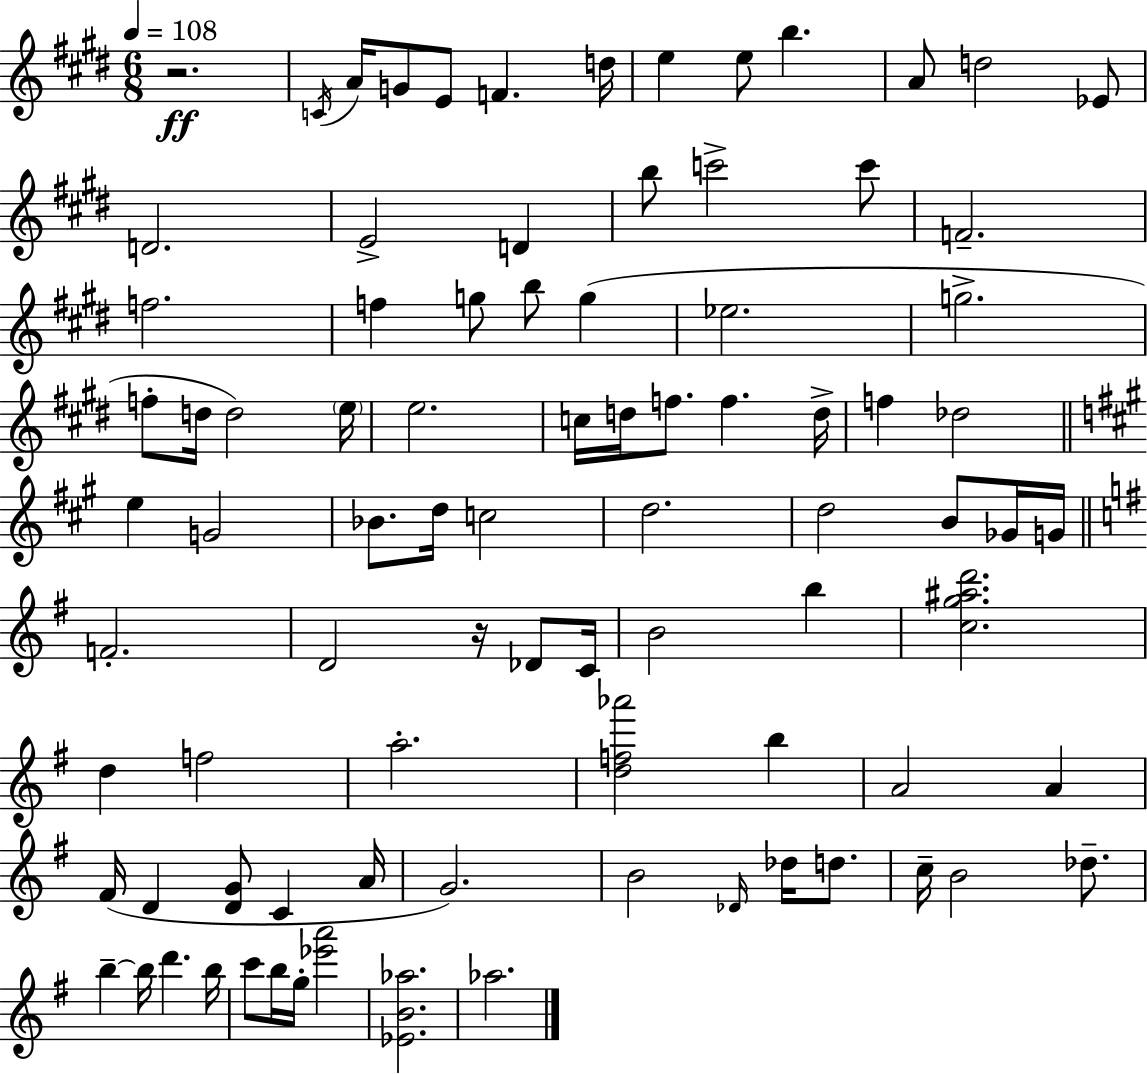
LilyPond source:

{
  \clef treble
  \numericTimeSignature
  \time 6/8
  \key e \major
  \tempo 4 = 108
  r2.\ff | \acciaccatura { c'16 } a'16 g'8 e'8 f'4. d''16 | e''4 e''8 b''4. | a'8 d''2 ees'8 | \break d'2. | e'2-> d'4 | b''8 c'''2-> c'''8 | f'2.-- | \break f''2. | f''4 g''8 b''8 g''4( | ees''2. | g''2.-> | \break f''8-. d''16 d''2) \parenthesize e''16 | e''2. | c''16 d''16 f''8. f''4. d''16-> | f''4 des''2 | \break \bar "||" \break \key a \major e''4 g'2 | bes'8. d''16 c''2 | d''2. | d''2 b'8 ges'16 g'16 | \break \bar "||" \break \key g \major f'2.-. | d'2 r16 des'8 c'16 | b'2 b''4 | <c'' g'' ais'' d'''>2. | \break d''4 f''2 | a''2.-. | <d'' f'' aes'''>2 b''4 | a'2 a'4 | \break fis'16( d'4 <d' g'>8 c'4 a'16 | g'2.) | b'2 \grace { des'16 } des''16 d''8. | c''16-- b'2 des''8.-- | \break b''4--~ b''16 d'''4. b''16 | c'''8 b''16 g''16-. <ees''' a'''>2 | <ees' b' aes''>2. | aes''2. | \break \bar "|."
}